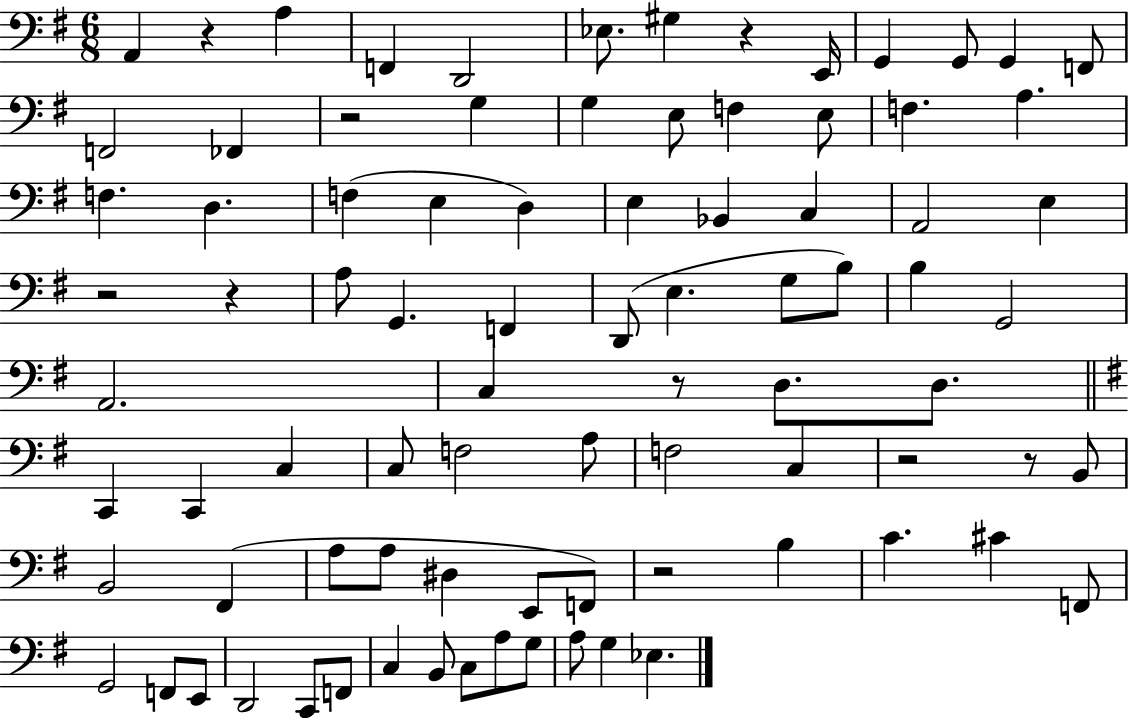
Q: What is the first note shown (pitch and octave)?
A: A2